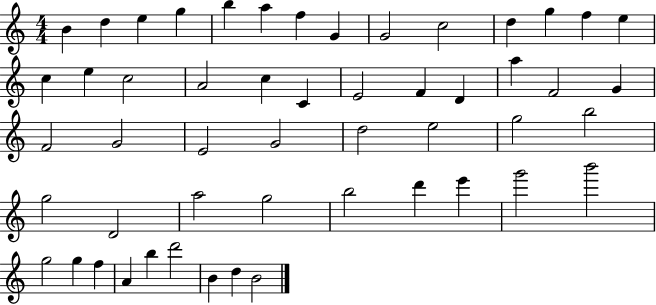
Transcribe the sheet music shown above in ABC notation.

X:1
T:
M:4/4
L:1/8
K:C
B2 d2 e2 g2 | b2 a2 f2 G2 | G4 c4 | d2 g2 f2 e2 |
c2 e2 c4 | A4 c2 C2 | E4 F2 D2 | a2 F4 G2 |
F4 G4 | E4 G4 | d4 e4 | g4 b4 |
g4 D4 | a4 g4 | b4 d'2 e'2 | g'4 b'4 |
g4 g2 f2 | A2 b2 d'4 | B2 d2 B4 |]